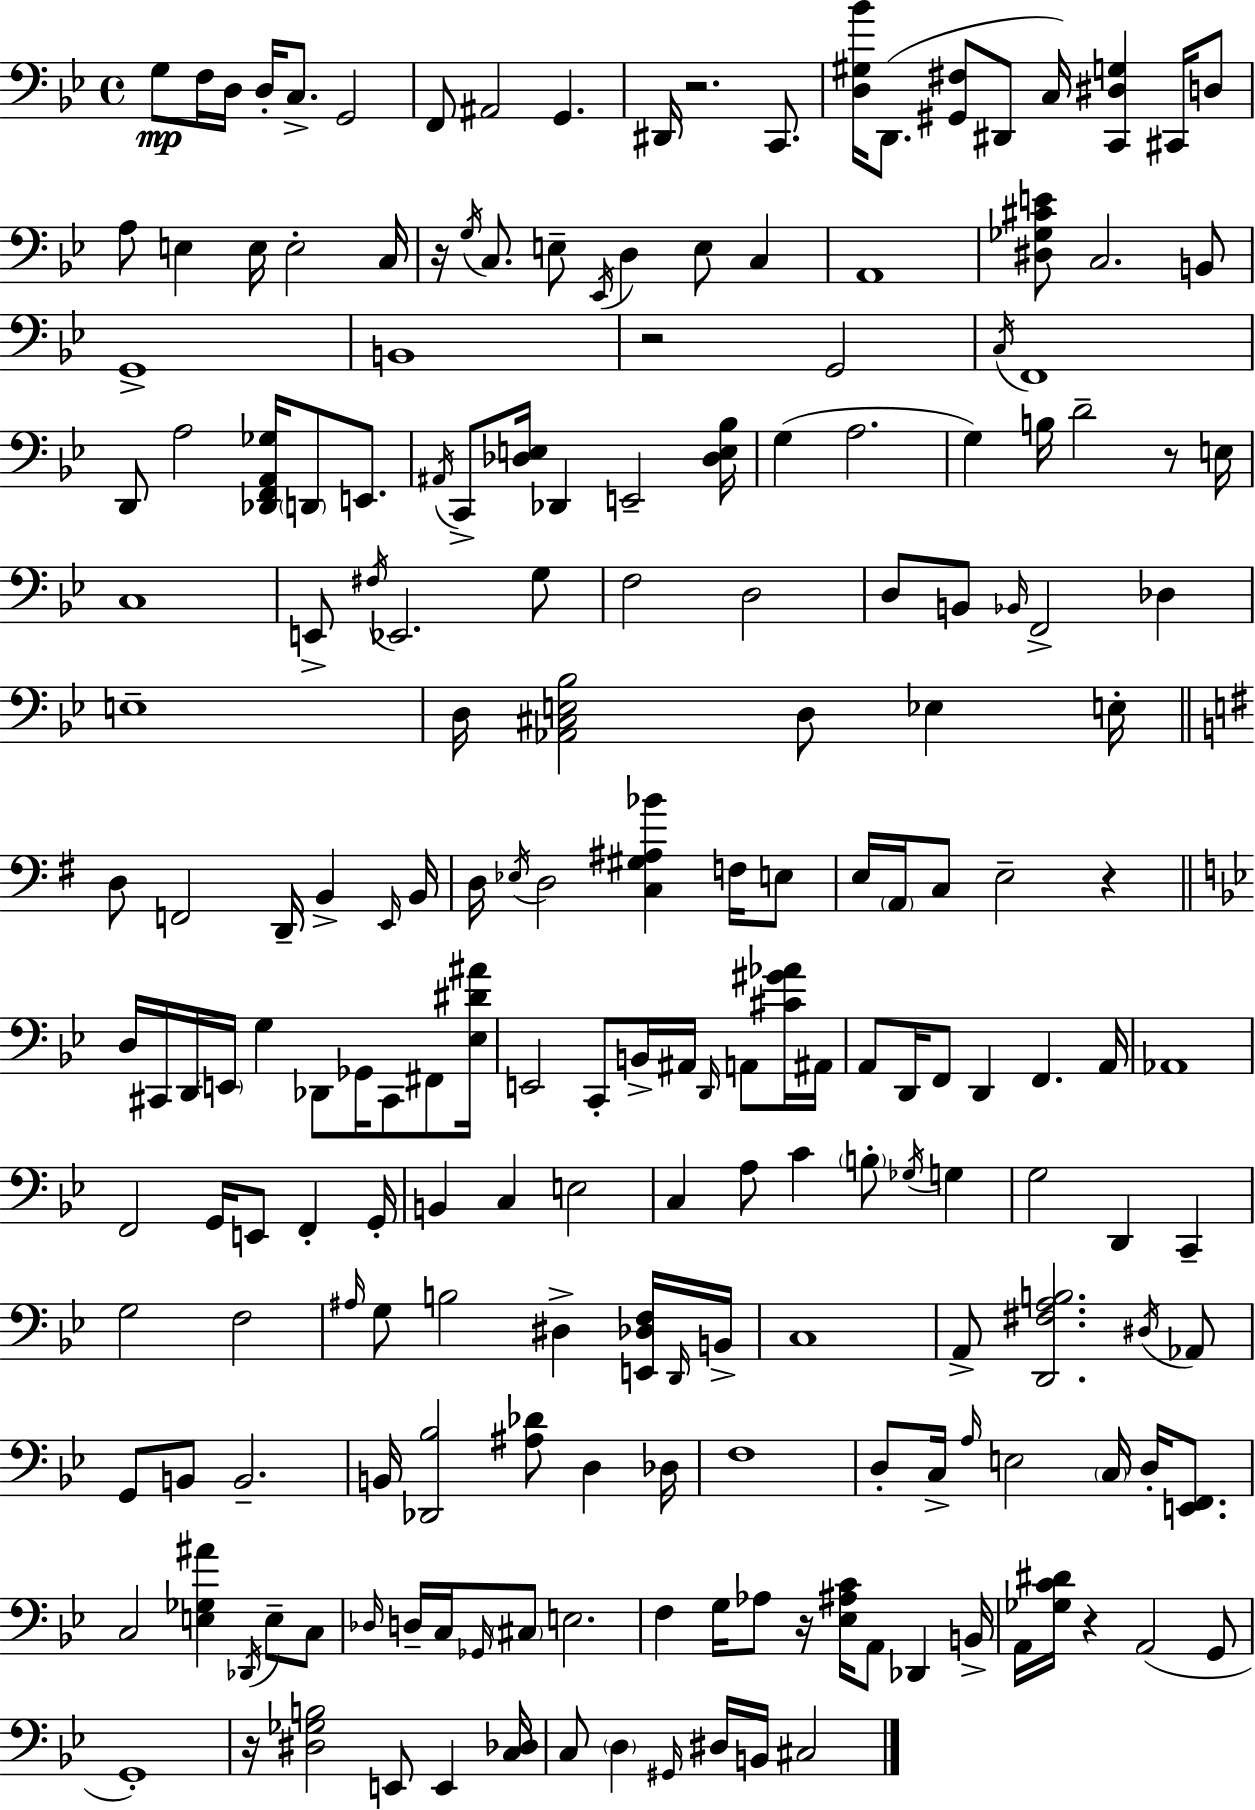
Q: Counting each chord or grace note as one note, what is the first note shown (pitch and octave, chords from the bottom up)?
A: G3